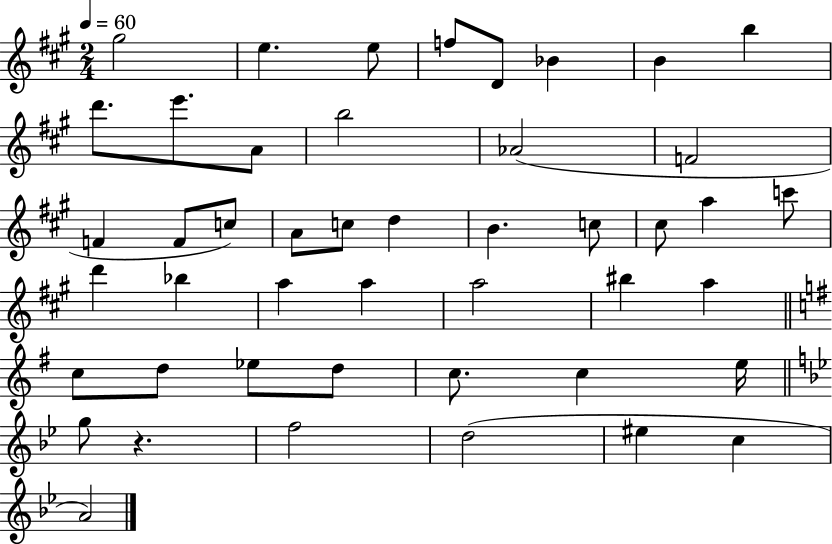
{
  \clef treble
  \numericTimeSignature
  \time 2/4
  \key a \major
  \tempo 4 = 60
  gis''2 | e''4. e''8 | f''8 d'8 bes'4 | b'4 b''4 | \break d'''8. e'''8. a'8 | b''2 | aes'2( | f'2 | \break f'4 f'8 c''8) | a'8 c''8 d''4 | b'4. c''8 | cis''8 a''4 c'''8 | \break d'''4 bes''4 | a''4 a''4 | a''2 | bis''4 a''4 | \break \bar "||" \break \key e \minor c''8 d''8 ees''8 d''8 | c''8. c''4 e''16 | \bar "||" \break \key bes \major g''8 r4. | f''2 | d''2( | eis''4 c''4 | \break a'2) | \bar "|."
}